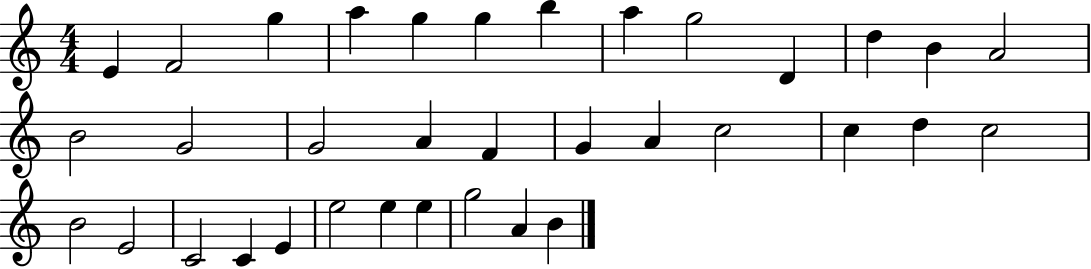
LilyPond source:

{
  \clef treble
  \numericTimeSignature
  \time 4/4
  \key c \major
  e'4 f'2 g''4 | a''4 g''4 g''4 b''4 | a''4 g''2 d'4 | d''4 b'4 a'2 | \break b'2 g'2 | g'2 a'4 f'4 | g'4 a'4 c''2 | c''4 d''4 c''2 | \break b'2 e'2 | c'2 c'4 e'4 | e''2 e''4 e''4 | g''2 a'4 b'4 | \break \bar "|."
}